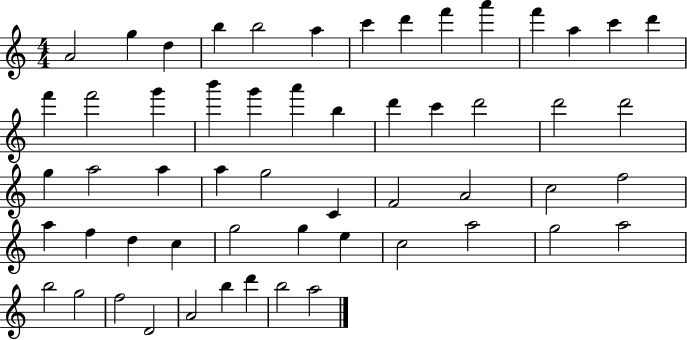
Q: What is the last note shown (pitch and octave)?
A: A5